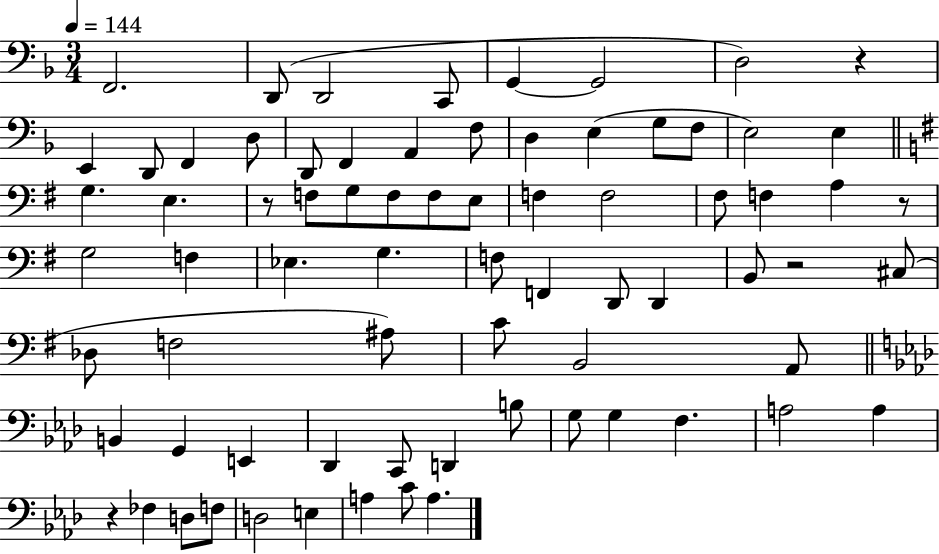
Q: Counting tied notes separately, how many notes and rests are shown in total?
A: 74